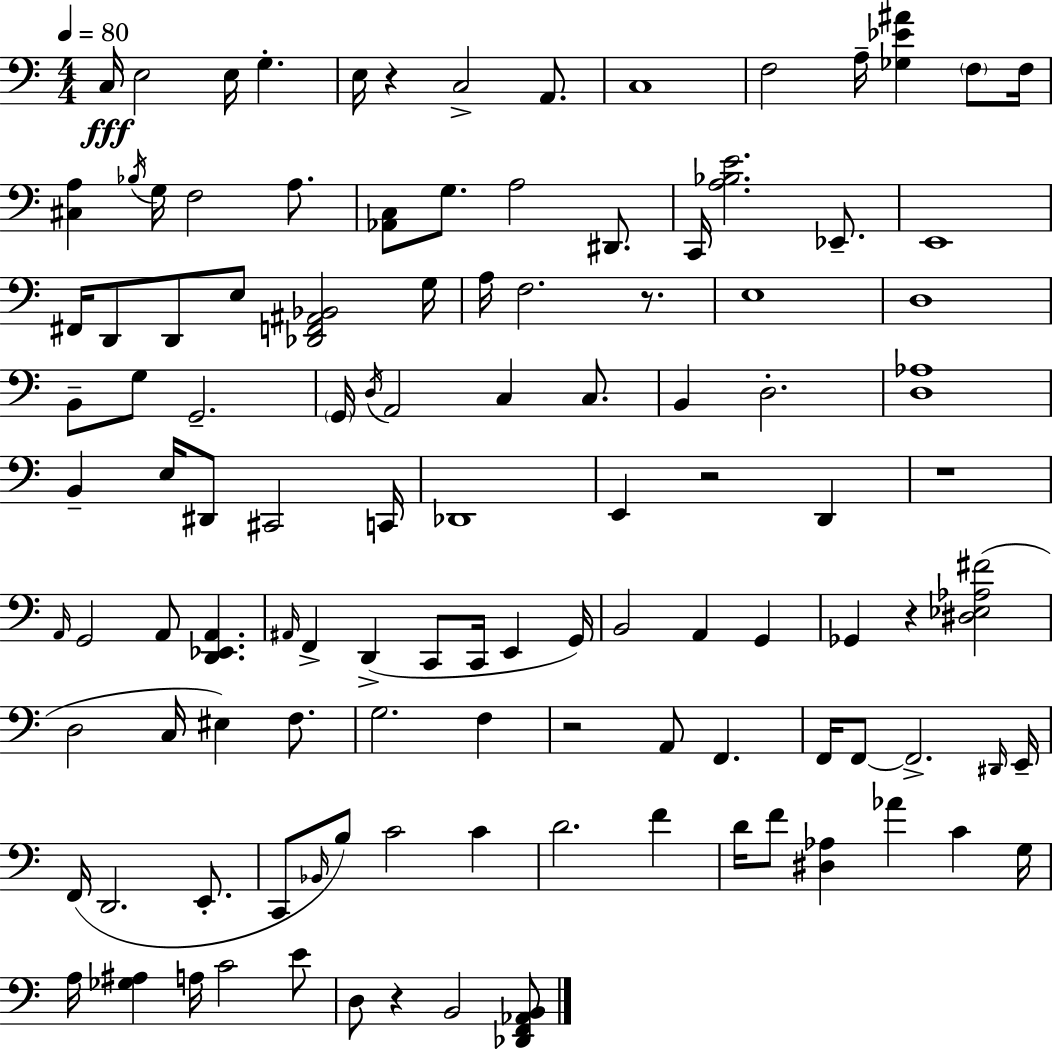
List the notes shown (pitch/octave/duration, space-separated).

C3/s E3/h E3/s G3/q. E3/s R/q C3/h A2/e. C3/w F3/h A3/s [Gb3,Eb4,A#4]/q F3/e F3/s [C#3,A3]/q {Bb3/s} G3/s F3/h A3/e. [Ab2,C3]/e G3/e. A3/h D#2/e. C2/s [A3,Bb3,E4]/h. Eb2/e. E2/w F#2/s D2/e D2/e E3/e [Db2,F2,A#2,Bb2]/h G3/s A3/s F3/h. R/e. E3/w D3/w B2/e G3/e G2/h. G2/s {D3/s} A2/h C3/q C3/e. B2/q D3/h. [D3,Ab3]/w B2/q E3/s D#2/e C#2/h C2/s Db2/w E2/q R/h D2/q R/w {A2/s} G2/h A2/e [D2,Eb2,A2]/q. {A#2/s} F2/q D2/q C2/e C2/s E2/q G2/s B2/h A2/q G2/q Gb2/q R/q [D#3,Eb3,Ab3,F#4]/h D3/h C3/s E#3/q F3/e. G3/h. F3/q R/h A2/e F2/q. F2/s F2/e F2/h. {D#2/s} E2/s F2/s D2/h. E2/e. C2/e {Bb2/s} B3/e C4/h C4/q D4/h. F4/q D4/s F4/e [D#3,Ab3]/q Ab4/q C4/q G3/s A3/s [Gb3,A#3]/q A3/s C4/h E4/e D3/e R/q B2/h [Db2,F2,Ab2,B2]/e